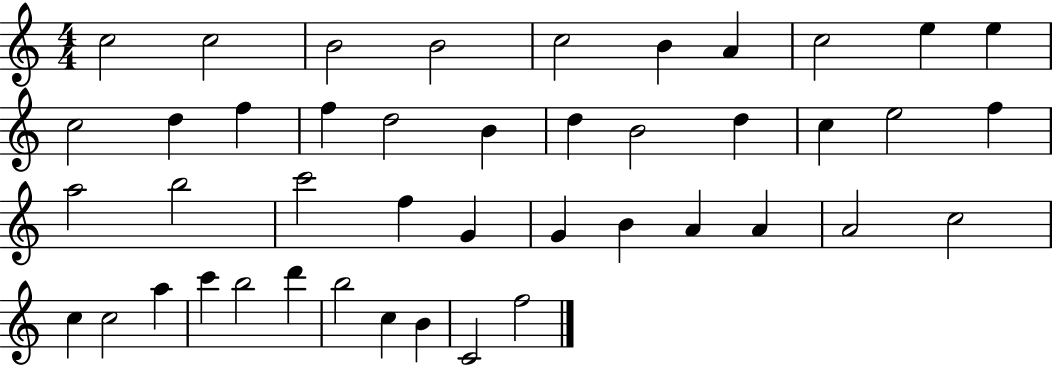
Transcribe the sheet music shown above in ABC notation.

X:1
T:
M:4/4
L:1/8
K:C
c4 c4 | B4 B4 | c4 B2 A2 | c4 e2 e2 |
c4 d2 f2 | f2 d4 B2 | d2 B4 d2 | c2 e4 f2 |
a4 b4 | c'4 f2 G2 | G2 B2 A2 A2 | A4 c4 |
c2 c4 a2 | c'2 b4 d'2 | b4 c2 B2 | C4 f4 |]